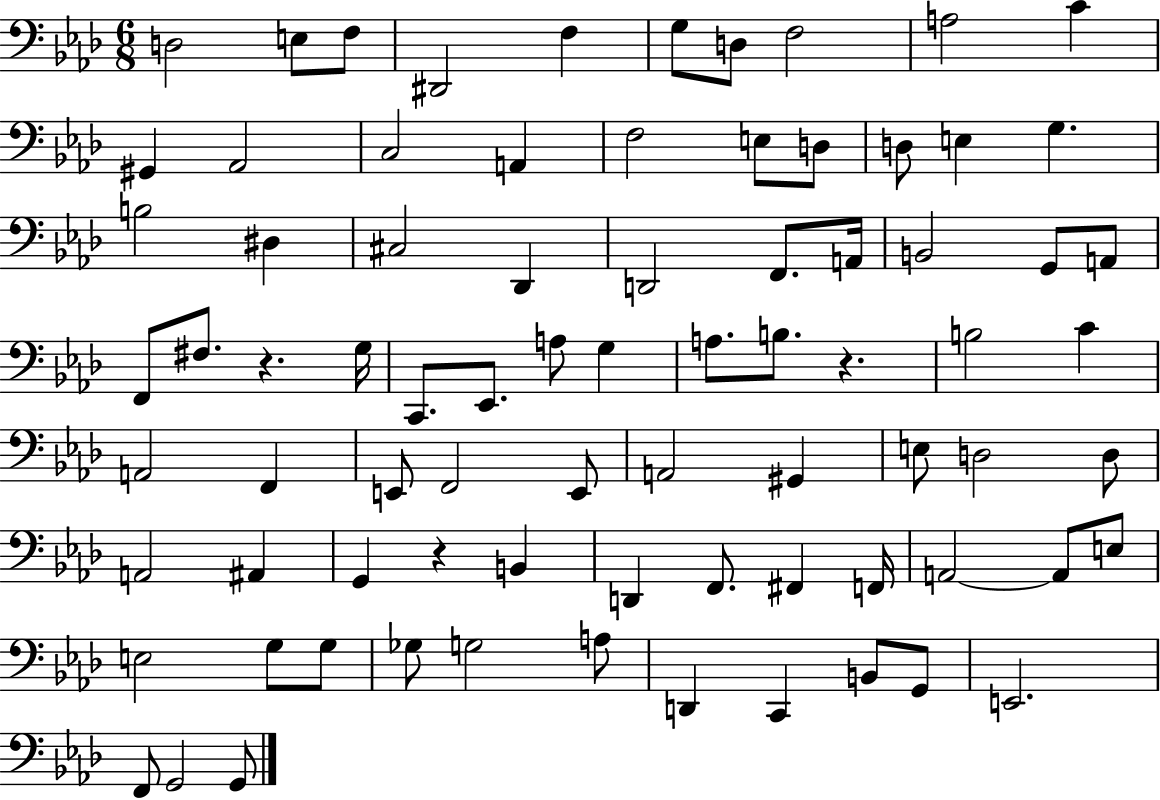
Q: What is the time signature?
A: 6/8